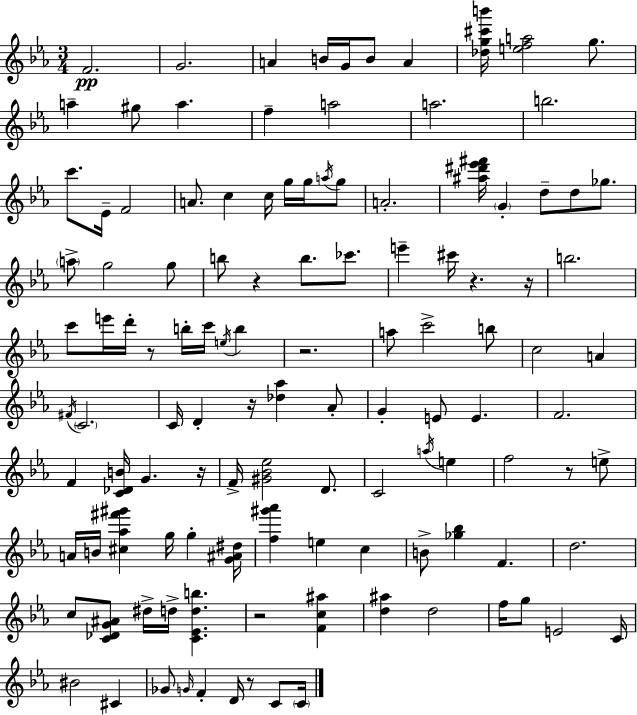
{
  \clef treble
  \numericTimeSignature
  \time 3/4
  \key ees \major
  f'2.\pp | g'2. | a'4 b'16 g'16 b'8 a'4 | <des'' g'' cis''' b'''>16 <e'' f'' a''>2 g''8. | \break a''4-- gis''8 a''4. | f''4-- a''2 | a''2. | b''2. | \break c'''8. ees'16-- f'2 | a'8. c''4 c''16 g''16 g''16 \acciaccatura { a''16 } g''8 | a'2.-. | <ais'' dis''' ees''' fis'''>16 \parenthesize g'4-. d''8-- d''8 ges''8. | \break \parenthesize a''8-> g''2 g''8 | b''8 r4 b''8. ces'''8. | e'''4-- cis'''16 r4. r16 | b''2. | \break c'''8 e'''16 d'''16-. r8 b''16-. c'''16 \acciaccatura { e''16 } b''4 | r2. | a''8 c'''2-> b''8 | c''2 a'4 | \break \acciaccatura { fis'16 } \parenthesize c'2. | c'16 d'4-. r16 <des'' aes''>4 aes'8-. | g'4-. e'8 e'4. | f'2. | \break f'4 <c' des' b'>16 g'4. r16 | f'16-> <gis' bes' ees''>2 d'8. | c'2 \acciaccatura { a''16 } e''4 | f''2 r8 e''8-> | \break a'16 b'16 <cis'' aes'' fis''' gis'''>4 g''16 g''4-. <g' ais' dis''>16 | <f'' gis''' aes'''>4 e''4 c''4 | b'8-> <ges'' bes''>4 f'4. | d''2. | \break c''8 <c' des' g' ais'>8 dis''16-> d''16-> <c' ees' d'' b''>4. | r2 <f' c'' ais''>4 | <d'' ais''>4 d''2 | f''16 g''8 e'2 c'16 | \break bis'2 cis'4 | ges'8 \grace { g'16 } f'4-. d'16 r8 c'8 \parenthesize c'16 | \bar "|."
}